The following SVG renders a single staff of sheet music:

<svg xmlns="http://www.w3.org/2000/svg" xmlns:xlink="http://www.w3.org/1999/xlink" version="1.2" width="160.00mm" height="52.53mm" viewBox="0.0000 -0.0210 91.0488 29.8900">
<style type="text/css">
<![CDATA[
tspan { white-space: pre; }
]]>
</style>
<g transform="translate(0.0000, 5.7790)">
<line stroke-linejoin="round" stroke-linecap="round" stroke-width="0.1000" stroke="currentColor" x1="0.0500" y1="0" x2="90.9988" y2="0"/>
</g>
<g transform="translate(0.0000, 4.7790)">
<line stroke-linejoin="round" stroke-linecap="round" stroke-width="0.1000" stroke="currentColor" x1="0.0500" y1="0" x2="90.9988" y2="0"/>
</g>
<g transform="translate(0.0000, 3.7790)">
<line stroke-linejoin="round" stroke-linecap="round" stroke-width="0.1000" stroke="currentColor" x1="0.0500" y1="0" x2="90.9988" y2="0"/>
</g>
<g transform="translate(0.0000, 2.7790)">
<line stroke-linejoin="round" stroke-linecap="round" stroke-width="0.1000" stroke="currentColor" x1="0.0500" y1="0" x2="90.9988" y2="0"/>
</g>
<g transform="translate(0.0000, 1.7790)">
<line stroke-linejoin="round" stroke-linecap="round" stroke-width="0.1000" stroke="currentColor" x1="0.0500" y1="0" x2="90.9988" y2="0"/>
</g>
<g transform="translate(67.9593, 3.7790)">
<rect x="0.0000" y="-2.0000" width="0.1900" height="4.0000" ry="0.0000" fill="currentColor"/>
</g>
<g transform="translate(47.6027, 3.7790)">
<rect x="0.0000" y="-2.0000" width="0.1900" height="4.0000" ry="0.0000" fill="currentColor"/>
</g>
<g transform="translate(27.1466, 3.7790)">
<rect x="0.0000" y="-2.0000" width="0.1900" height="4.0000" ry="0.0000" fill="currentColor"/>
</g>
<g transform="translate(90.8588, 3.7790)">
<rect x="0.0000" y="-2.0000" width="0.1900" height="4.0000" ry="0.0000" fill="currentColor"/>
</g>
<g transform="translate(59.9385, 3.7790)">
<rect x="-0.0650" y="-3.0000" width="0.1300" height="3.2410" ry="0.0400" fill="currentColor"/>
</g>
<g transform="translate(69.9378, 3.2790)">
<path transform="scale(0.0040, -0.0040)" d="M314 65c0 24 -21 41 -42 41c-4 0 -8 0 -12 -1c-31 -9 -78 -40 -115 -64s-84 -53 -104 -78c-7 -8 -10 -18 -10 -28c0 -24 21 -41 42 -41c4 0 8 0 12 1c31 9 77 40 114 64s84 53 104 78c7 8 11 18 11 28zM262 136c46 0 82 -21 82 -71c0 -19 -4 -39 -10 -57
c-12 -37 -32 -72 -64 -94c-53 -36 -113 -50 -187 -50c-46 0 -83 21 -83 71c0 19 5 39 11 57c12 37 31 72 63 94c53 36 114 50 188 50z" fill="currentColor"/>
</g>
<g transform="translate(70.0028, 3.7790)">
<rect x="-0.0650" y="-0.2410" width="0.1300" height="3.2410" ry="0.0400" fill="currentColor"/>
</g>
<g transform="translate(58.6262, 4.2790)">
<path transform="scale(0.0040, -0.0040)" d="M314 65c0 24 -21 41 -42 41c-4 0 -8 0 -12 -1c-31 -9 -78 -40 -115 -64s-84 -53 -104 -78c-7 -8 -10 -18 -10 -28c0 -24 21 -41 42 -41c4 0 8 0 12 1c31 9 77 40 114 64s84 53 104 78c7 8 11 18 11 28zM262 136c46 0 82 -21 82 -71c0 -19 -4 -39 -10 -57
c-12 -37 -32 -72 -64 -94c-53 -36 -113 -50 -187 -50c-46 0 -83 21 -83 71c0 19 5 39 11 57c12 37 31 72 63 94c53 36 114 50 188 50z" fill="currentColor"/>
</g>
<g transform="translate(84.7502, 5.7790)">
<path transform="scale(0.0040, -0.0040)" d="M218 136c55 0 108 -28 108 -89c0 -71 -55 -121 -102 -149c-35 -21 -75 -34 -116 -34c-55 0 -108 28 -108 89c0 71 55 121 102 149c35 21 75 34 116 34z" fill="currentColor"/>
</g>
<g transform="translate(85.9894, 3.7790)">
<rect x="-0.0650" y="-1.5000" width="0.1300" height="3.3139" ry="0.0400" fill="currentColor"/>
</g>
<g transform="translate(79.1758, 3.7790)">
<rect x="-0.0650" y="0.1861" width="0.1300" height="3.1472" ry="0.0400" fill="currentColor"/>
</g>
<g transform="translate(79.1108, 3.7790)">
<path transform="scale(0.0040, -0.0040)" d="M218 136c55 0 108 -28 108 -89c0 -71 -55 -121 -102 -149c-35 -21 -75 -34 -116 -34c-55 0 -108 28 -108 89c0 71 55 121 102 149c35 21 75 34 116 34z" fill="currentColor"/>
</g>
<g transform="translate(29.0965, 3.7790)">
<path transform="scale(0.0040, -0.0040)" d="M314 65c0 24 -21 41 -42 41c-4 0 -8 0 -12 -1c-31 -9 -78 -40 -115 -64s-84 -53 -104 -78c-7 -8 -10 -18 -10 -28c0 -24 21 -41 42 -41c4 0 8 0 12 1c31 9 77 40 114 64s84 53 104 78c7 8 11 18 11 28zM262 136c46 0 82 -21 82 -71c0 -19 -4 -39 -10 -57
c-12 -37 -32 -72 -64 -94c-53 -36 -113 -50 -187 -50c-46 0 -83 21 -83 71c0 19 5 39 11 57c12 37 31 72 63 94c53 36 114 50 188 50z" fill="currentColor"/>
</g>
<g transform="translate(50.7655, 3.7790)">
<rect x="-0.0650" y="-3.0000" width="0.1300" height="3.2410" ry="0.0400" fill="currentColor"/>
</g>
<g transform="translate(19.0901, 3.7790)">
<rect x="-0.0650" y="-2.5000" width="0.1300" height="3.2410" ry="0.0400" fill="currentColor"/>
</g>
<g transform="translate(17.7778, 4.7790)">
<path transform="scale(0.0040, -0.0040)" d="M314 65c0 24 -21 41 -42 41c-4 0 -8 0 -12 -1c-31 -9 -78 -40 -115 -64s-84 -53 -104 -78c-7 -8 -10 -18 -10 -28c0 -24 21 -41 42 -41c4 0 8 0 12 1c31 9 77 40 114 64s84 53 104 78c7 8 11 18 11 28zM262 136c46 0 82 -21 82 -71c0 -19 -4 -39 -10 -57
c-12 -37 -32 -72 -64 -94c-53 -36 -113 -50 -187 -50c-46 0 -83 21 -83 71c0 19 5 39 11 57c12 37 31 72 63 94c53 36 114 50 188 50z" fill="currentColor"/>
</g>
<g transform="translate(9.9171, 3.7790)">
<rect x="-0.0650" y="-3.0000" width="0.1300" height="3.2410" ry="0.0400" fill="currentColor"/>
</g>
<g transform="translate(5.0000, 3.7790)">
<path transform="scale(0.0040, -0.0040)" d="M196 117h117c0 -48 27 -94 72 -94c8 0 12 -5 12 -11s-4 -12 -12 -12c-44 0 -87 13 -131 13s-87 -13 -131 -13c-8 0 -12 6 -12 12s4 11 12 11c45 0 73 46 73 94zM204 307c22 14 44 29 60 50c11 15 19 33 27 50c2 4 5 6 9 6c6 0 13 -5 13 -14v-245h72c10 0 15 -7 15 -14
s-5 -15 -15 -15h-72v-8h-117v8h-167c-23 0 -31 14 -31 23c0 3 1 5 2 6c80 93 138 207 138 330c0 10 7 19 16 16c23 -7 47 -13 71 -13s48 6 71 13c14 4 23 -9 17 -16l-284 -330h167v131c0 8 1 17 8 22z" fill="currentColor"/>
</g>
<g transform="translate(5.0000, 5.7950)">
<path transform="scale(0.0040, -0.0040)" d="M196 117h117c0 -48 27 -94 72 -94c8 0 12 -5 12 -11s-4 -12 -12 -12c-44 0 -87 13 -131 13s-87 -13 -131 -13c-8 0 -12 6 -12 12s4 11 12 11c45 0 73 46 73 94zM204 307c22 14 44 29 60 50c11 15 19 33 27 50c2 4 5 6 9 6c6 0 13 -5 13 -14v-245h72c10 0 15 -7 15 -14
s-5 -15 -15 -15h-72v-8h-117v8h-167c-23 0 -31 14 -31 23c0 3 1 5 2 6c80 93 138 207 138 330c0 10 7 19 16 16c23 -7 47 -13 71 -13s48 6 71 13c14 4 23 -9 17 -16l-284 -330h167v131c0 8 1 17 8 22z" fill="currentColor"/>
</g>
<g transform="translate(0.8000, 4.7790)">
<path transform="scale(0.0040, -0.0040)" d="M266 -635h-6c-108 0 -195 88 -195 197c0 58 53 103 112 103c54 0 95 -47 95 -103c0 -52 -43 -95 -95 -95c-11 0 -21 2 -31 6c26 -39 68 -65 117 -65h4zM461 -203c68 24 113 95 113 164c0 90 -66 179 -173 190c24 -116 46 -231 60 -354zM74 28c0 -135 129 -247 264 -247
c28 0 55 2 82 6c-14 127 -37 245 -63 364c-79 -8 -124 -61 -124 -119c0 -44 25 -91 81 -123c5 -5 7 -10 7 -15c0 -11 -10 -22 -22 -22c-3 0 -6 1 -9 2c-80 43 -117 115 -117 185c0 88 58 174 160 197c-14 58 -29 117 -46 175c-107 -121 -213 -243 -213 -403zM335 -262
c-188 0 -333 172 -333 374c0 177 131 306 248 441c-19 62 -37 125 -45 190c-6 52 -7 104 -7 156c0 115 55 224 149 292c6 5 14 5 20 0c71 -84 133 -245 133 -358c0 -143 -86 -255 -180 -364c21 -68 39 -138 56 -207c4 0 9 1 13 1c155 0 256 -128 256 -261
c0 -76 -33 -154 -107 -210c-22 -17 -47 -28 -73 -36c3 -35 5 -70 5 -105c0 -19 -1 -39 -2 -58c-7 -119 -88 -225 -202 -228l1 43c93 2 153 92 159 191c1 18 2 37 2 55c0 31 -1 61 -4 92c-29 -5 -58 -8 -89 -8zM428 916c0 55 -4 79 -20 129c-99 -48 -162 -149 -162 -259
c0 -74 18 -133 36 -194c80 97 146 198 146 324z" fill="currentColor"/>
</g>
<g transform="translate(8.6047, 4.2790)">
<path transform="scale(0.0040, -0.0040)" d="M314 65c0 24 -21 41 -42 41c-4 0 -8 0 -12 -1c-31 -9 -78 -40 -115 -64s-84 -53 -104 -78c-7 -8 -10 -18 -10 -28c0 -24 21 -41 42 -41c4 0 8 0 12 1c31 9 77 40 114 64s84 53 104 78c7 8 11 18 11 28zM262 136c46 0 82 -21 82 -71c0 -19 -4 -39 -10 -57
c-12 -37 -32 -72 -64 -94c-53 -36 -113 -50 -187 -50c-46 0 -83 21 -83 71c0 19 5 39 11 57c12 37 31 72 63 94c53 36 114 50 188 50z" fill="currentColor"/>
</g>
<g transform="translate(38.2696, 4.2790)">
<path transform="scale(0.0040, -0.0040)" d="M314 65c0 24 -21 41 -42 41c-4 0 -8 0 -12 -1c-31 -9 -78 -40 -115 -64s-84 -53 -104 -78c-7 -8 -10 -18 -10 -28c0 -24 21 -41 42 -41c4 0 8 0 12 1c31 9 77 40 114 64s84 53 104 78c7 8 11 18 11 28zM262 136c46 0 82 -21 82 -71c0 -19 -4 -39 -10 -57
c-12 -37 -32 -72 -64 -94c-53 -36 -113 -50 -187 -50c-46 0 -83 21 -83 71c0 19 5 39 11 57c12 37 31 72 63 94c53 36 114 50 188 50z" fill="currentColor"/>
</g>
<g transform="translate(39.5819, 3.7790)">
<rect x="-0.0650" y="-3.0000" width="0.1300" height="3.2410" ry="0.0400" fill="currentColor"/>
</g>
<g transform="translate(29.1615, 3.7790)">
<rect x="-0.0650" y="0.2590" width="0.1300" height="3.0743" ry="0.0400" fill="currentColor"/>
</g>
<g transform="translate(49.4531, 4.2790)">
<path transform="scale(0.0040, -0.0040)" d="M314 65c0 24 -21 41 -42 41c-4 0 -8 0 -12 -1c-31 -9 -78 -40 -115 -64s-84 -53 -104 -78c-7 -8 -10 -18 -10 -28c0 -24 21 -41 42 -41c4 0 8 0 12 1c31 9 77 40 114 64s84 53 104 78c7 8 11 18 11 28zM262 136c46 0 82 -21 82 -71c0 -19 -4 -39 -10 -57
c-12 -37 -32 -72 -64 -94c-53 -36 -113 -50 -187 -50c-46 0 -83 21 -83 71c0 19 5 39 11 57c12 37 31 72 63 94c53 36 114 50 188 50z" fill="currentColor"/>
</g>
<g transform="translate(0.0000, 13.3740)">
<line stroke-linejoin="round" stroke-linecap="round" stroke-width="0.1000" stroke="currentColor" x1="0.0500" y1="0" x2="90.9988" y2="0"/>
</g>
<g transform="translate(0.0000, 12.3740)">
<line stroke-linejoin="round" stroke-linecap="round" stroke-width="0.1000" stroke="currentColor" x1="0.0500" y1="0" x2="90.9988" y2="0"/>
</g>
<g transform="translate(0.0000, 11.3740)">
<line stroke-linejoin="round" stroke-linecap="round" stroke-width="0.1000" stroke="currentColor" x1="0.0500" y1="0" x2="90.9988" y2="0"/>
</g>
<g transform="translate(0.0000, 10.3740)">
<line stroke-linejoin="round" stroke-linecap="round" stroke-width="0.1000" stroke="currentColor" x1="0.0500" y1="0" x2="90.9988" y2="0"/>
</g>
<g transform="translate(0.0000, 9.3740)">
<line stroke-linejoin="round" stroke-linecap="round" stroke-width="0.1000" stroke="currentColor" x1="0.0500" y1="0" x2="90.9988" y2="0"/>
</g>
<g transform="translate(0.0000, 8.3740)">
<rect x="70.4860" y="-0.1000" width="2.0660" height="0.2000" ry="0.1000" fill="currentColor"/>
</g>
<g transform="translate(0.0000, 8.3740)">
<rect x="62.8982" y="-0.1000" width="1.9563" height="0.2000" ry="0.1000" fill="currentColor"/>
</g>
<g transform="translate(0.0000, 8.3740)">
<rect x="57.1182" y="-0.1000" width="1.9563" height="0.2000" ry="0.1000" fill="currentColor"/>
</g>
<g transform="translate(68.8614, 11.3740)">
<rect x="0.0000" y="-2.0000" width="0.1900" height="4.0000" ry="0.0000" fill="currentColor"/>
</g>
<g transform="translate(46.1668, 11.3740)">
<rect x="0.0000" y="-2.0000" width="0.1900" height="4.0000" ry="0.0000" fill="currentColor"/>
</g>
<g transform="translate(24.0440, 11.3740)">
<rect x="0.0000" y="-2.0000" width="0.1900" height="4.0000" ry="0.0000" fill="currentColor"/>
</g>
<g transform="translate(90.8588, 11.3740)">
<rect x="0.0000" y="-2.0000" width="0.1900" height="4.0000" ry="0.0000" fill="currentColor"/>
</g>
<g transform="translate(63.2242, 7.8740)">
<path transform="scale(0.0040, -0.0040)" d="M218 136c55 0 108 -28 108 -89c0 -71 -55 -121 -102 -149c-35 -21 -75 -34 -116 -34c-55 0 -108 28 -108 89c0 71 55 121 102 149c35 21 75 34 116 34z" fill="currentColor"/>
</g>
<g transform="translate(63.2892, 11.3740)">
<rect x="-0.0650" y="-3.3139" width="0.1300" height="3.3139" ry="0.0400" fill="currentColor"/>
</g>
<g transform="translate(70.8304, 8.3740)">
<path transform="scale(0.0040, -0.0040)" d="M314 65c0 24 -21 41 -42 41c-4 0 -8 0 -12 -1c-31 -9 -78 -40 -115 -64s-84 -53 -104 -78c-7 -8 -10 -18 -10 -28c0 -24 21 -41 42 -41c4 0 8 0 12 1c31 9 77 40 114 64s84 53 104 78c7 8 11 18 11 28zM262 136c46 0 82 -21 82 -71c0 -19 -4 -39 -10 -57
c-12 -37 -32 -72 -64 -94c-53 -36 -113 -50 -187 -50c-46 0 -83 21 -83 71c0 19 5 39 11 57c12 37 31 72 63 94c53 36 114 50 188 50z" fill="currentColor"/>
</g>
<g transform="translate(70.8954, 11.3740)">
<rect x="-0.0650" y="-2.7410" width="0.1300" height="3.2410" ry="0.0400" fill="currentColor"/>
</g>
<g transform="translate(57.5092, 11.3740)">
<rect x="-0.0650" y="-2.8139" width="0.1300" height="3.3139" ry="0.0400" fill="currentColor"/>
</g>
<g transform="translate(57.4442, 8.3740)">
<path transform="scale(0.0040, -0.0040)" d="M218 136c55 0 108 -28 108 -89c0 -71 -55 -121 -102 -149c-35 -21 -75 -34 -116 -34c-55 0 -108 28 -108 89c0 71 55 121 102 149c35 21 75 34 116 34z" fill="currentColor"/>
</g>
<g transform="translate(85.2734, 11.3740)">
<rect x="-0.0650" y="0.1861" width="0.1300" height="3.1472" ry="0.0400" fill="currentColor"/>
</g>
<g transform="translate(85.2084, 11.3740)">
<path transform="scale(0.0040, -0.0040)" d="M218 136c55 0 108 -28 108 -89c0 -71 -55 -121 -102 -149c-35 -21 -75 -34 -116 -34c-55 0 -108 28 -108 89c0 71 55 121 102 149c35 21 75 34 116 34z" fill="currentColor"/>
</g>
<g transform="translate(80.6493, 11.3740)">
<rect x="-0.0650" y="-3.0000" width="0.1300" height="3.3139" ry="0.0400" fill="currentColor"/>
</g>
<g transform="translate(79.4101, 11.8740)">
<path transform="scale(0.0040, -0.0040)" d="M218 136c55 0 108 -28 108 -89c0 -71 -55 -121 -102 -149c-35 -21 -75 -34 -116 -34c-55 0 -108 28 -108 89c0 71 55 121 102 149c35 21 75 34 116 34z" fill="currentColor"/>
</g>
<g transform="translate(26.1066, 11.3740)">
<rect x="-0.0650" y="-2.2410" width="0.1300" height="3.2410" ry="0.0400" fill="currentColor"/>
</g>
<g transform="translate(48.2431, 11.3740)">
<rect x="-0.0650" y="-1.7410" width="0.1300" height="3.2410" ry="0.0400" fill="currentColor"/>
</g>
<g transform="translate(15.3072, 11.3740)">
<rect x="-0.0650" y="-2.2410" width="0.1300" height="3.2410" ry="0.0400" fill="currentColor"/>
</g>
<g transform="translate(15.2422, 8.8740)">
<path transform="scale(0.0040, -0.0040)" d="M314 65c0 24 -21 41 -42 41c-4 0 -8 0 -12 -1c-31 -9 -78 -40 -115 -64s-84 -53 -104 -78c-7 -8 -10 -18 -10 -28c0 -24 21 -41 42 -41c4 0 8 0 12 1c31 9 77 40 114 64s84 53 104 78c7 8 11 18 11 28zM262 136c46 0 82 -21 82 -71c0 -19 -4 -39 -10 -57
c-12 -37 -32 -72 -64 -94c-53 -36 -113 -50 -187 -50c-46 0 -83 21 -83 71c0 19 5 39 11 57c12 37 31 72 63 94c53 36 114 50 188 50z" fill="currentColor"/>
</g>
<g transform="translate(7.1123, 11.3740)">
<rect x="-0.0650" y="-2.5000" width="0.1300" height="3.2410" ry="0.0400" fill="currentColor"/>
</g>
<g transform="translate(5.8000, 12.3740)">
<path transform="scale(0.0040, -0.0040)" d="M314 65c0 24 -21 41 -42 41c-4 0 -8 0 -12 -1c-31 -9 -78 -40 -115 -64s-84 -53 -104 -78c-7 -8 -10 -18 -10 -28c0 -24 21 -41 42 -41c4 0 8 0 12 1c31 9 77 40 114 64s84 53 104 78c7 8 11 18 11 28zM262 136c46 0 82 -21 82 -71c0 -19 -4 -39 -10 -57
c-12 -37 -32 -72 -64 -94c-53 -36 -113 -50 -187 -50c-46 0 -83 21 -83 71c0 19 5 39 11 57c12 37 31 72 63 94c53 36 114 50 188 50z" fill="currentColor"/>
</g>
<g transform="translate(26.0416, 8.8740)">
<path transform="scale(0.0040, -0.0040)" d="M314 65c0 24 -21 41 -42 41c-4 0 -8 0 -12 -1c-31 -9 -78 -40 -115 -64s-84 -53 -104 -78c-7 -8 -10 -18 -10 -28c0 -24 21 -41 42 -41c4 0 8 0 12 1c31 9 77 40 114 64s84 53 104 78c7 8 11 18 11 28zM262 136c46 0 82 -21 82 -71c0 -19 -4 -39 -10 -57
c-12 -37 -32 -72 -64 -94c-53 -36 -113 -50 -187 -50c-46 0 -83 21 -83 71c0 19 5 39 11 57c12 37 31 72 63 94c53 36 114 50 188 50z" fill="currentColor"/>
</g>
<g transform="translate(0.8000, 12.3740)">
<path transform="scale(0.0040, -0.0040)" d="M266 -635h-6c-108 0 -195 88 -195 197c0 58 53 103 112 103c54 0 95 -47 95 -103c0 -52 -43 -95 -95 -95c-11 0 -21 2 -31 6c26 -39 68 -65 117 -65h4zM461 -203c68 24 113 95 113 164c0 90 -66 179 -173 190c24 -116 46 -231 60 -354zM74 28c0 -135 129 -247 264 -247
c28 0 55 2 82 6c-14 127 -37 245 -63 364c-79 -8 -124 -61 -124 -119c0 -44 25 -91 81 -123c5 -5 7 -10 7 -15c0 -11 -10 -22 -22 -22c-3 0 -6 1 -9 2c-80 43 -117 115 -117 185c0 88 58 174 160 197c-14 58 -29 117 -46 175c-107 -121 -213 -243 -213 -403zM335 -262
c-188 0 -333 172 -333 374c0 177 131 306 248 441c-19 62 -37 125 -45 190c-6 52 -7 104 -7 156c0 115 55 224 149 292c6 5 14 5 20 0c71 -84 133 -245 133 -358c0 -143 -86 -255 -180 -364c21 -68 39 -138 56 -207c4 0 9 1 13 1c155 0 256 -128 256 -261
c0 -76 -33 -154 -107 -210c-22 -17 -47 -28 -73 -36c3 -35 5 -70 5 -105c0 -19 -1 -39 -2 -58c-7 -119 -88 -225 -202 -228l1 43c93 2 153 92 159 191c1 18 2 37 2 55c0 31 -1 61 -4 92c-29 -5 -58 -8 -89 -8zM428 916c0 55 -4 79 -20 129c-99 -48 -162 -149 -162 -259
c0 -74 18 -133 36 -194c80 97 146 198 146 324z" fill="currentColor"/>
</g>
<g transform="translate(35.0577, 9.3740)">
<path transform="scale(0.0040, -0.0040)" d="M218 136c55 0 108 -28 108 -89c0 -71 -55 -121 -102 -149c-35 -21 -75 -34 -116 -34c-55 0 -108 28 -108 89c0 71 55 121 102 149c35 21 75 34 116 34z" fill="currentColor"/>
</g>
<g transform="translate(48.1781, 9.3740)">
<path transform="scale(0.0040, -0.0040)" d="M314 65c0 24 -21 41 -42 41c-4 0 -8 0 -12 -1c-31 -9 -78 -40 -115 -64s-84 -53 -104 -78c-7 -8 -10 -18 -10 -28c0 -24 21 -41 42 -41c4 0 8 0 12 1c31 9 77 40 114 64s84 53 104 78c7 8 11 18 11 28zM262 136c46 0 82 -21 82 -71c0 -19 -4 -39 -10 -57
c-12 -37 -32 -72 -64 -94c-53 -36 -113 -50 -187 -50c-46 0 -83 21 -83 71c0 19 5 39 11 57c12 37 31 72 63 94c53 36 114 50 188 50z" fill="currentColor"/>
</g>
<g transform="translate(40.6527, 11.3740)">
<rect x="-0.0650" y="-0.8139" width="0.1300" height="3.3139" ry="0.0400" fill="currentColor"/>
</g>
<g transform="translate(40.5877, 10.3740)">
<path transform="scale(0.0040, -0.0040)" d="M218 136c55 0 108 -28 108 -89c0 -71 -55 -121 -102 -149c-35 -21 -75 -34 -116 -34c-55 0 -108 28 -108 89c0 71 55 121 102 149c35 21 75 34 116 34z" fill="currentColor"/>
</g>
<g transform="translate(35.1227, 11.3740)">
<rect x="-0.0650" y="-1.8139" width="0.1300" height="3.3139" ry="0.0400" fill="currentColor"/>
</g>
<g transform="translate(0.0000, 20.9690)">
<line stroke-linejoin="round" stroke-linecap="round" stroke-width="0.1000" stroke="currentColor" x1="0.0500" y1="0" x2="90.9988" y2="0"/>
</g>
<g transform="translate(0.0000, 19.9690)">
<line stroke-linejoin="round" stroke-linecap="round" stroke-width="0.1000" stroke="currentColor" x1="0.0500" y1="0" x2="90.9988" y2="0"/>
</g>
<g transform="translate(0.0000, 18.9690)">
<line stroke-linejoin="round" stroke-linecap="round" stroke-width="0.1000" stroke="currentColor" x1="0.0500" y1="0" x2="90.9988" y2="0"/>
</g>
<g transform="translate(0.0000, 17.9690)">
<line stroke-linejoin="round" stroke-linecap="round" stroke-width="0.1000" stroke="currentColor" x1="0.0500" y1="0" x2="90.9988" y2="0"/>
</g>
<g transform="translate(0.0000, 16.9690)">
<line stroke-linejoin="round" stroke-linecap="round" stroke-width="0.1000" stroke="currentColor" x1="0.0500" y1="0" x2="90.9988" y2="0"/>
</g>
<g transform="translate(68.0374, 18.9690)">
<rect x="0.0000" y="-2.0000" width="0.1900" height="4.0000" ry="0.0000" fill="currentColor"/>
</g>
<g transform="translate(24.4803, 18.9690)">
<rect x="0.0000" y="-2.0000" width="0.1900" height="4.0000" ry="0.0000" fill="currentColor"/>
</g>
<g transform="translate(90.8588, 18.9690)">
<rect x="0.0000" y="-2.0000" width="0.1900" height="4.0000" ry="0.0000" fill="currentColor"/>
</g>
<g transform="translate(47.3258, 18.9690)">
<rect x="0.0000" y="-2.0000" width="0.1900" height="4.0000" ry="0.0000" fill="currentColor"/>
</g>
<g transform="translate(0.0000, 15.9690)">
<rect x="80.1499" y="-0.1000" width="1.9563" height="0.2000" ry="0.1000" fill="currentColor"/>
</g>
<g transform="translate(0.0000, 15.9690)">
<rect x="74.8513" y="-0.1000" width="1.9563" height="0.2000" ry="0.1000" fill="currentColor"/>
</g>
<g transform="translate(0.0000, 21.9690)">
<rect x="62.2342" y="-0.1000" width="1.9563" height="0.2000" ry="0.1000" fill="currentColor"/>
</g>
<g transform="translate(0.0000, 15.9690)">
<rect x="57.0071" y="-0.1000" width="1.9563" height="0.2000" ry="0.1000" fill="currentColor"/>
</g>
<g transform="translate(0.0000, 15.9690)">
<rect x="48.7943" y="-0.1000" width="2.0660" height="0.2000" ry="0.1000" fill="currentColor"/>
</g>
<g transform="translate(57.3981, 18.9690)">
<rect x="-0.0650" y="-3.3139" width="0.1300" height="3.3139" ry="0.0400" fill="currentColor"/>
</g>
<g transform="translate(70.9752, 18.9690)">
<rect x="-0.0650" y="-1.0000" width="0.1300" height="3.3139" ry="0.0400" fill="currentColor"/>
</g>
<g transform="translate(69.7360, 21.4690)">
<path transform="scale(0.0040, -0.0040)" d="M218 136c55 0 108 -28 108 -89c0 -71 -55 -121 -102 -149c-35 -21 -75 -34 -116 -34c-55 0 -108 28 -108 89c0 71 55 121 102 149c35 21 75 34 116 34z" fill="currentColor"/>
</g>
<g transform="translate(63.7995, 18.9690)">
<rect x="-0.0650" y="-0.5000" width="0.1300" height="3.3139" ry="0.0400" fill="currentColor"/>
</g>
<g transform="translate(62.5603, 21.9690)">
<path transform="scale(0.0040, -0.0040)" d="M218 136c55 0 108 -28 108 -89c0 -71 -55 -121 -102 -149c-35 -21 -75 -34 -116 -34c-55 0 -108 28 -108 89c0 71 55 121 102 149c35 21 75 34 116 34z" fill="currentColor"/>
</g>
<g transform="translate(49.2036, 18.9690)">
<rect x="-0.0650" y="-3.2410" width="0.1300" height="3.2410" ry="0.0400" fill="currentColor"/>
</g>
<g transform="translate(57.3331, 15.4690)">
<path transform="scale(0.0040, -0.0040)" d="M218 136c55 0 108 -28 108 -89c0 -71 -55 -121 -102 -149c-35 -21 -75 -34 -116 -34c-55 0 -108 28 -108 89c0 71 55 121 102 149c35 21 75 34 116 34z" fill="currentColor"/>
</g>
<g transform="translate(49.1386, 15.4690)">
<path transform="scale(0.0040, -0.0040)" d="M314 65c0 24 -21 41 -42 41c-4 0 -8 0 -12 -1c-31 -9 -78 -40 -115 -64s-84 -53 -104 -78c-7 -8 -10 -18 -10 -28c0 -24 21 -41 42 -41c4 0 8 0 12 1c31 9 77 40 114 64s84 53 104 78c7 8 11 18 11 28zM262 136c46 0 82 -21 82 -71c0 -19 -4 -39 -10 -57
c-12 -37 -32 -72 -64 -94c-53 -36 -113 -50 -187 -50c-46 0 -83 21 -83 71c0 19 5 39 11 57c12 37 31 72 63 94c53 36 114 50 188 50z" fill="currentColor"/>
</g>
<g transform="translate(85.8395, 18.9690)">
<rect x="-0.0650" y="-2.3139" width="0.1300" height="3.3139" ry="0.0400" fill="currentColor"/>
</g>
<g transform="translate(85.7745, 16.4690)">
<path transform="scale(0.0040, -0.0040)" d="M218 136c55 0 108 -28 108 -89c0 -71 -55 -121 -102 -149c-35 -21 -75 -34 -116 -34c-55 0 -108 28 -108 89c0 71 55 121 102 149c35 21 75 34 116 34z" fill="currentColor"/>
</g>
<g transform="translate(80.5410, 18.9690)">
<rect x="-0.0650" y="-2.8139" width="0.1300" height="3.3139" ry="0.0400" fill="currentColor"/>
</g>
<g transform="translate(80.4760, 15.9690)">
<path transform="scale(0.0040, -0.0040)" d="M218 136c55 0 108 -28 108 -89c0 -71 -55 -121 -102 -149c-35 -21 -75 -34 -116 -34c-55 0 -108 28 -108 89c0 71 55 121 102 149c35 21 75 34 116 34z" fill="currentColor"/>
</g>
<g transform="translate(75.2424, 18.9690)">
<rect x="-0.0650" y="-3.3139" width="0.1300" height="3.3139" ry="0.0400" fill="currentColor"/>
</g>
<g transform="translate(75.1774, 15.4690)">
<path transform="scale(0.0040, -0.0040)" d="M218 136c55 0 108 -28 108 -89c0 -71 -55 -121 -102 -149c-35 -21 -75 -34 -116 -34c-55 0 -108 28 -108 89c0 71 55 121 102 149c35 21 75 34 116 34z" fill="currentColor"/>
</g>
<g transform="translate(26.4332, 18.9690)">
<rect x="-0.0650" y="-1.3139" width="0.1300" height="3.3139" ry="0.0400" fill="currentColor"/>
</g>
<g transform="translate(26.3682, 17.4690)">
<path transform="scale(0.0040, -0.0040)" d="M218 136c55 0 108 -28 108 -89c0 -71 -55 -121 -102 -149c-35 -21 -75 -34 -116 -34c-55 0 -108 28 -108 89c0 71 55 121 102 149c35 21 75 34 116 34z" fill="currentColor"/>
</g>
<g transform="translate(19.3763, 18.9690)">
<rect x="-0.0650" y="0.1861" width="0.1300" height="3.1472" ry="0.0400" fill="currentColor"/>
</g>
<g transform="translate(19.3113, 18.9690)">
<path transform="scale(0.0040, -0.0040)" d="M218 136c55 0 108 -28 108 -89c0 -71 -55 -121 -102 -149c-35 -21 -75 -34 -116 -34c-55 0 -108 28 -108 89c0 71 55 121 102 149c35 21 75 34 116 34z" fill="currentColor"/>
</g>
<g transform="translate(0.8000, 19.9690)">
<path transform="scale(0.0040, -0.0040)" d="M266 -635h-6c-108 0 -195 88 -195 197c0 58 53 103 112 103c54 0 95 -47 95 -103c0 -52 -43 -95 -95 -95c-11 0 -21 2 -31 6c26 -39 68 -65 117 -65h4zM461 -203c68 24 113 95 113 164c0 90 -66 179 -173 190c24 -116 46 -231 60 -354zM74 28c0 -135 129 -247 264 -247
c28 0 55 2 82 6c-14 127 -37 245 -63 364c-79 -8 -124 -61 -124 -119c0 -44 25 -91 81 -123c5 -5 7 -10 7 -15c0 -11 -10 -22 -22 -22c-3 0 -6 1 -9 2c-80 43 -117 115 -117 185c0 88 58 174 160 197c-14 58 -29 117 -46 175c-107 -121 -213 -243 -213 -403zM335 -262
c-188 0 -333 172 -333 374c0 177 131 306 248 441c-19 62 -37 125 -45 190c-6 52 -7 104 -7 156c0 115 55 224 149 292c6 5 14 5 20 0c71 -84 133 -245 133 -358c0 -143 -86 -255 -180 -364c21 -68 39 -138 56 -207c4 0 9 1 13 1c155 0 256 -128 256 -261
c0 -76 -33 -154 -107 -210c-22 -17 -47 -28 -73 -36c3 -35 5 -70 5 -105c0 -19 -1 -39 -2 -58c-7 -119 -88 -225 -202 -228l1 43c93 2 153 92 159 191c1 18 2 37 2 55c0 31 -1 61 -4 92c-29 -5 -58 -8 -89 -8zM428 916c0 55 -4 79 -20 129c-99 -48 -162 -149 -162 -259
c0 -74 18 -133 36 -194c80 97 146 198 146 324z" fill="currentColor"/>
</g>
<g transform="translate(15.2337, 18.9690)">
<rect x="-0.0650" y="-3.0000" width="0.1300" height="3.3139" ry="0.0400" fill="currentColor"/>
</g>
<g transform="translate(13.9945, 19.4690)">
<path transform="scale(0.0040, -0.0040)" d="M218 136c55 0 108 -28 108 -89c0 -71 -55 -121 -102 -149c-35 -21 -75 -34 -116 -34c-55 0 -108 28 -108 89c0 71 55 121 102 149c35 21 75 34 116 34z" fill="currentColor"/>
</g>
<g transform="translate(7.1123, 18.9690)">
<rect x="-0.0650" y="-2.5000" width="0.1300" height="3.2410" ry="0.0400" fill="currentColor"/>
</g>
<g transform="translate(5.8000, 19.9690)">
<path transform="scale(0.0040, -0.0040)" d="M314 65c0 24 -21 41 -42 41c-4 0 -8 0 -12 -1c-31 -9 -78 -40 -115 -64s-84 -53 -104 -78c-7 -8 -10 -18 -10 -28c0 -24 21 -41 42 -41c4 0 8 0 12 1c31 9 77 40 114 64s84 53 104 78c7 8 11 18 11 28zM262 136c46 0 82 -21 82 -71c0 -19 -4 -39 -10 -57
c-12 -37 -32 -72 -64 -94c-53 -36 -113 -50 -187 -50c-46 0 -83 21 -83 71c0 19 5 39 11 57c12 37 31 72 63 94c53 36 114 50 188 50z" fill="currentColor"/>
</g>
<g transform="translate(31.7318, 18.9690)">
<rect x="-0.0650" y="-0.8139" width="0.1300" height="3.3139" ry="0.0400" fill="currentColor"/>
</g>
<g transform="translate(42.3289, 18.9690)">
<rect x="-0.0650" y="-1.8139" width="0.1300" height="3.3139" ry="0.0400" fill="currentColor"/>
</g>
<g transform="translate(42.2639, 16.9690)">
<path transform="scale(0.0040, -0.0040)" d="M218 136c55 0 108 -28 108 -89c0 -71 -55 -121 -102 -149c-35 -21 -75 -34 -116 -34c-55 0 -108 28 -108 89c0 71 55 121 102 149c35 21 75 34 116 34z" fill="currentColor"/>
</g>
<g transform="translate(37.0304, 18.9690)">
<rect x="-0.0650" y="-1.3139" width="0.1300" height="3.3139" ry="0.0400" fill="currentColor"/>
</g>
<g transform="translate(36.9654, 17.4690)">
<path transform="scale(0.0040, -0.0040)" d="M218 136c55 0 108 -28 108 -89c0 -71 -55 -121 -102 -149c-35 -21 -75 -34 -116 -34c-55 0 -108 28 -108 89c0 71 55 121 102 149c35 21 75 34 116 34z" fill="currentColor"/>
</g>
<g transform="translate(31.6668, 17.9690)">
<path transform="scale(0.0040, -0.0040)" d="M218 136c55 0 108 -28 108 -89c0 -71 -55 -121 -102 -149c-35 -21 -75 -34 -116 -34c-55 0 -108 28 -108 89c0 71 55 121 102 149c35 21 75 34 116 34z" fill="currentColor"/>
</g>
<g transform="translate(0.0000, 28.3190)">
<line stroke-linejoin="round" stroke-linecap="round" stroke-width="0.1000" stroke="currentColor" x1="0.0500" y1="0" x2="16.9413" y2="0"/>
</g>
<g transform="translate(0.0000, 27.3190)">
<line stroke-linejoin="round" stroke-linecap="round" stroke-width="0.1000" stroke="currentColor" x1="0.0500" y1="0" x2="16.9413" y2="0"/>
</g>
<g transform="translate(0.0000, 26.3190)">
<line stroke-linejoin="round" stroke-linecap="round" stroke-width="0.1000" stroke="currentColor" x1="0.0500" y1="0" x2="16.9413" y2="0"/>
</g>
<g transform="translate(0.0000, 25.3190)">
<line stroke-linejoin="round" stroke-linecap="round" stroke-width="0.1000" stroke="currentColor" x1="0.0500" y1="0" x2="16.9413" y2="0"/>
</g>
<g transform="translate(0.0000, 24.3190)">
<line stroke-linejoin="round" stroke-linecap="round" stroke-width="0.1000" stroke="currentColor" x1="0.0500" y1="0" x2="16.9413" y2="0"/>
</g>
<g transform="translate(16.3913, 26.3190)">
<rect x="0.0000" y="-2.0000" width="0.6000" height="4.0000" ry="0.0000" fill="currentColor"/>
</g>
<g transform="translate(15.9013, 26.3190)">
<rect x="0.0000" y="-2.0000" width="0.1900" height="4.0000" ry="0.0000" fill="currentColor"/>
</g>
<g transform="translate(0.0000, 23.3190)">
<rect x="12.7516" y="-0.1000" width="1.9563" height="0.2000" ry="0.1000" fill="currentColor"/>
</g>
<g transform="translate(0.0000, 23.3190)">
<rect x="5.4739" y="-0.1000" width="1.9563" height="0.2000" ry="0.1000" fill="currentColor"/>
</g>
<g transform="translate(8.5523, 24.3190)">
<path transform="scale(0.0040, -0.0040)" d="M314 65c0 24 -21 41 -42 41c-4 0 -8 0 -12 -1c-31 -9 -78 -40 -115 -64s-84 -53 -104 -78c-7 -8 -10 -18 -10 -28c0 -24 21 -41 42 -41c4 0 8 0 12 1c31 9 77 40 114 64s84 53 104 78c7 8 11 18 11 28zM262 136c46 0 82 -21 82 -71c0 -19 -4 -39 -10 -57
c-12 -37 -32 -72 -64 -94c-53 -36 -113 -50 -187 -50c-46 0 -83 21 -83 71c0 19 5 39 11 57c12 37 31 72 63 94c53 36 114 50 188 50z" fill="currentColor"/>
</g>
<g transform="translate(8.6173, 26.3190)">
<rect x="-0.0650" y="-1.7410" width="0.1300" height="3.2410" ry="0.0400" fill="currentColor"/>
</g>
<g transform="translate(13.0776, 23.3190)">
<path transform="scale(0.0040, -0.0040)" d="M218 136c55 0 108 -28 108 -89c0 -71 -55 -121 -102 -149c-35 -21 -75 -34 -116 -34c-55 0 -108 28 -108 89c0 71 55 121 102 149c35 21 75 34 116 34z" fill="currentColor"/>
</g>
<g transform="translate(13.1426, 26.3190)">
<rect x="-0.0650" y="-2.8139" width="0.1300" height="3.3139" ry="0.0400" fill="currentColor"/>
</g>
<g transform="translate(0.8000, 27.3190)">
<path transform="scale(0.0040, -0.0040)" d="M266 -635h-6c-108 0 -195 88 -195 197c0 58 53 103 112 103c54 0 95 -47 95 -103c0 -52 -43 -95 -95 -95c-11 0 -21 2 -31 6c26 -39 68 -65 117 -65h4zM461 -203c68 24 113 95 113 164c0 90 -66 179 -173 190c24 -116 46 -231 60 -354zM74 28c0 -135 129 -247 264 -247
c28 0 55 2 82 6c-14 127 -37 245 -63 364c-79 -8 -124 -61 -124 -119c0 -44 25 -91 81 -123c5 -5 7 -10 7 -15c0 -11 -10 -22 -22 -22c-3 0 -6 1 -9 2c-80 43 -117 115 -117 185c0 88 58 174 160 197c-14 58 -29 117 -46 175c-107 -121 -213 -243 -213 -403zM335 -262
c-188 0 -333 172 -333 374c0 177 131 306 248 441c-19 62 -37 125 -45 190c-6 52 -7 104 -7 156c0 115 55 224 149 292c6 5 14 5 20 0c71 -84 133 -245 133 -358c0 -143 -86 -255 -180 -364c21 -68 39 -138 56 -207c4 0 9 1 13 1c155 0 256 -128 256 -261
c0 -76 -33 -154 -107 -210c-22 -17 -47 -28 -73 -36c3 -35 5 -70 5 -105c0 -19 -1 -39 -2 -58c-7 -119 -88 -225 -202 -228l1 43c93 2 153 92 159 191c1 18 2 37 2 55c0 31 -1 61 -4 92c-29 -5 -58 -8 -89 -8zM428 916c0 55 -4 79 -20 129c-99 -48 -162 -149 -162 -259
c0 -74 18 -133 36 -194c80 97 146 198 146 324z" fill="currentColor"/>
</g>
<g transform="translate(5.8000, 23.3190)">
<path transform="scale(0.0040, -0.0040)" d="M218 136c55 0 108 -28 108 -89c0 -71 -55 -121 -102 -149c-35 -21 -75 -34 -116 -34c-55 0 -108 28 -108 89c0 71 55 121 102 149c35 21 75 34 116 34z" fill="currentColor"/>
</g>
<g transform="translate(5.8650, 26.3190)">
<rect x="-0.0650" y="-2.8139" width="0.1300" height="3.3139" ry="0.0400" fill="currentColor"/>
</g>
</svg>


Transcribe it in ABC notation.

X:1
T:
M:4/4
L:1/8
K:C
A4 G4 | B4 A4 | A4 A4 | c4 B2 E2 |
G4 g4 | g4 f2 d2 | f4 a2 b2 | a4 A2 B2 |
G4 A2 B2 | e2 d2 e2 f2 | b4 b2 C2 | D2 b2 a2 g2 |
a2 f4 a2 |]